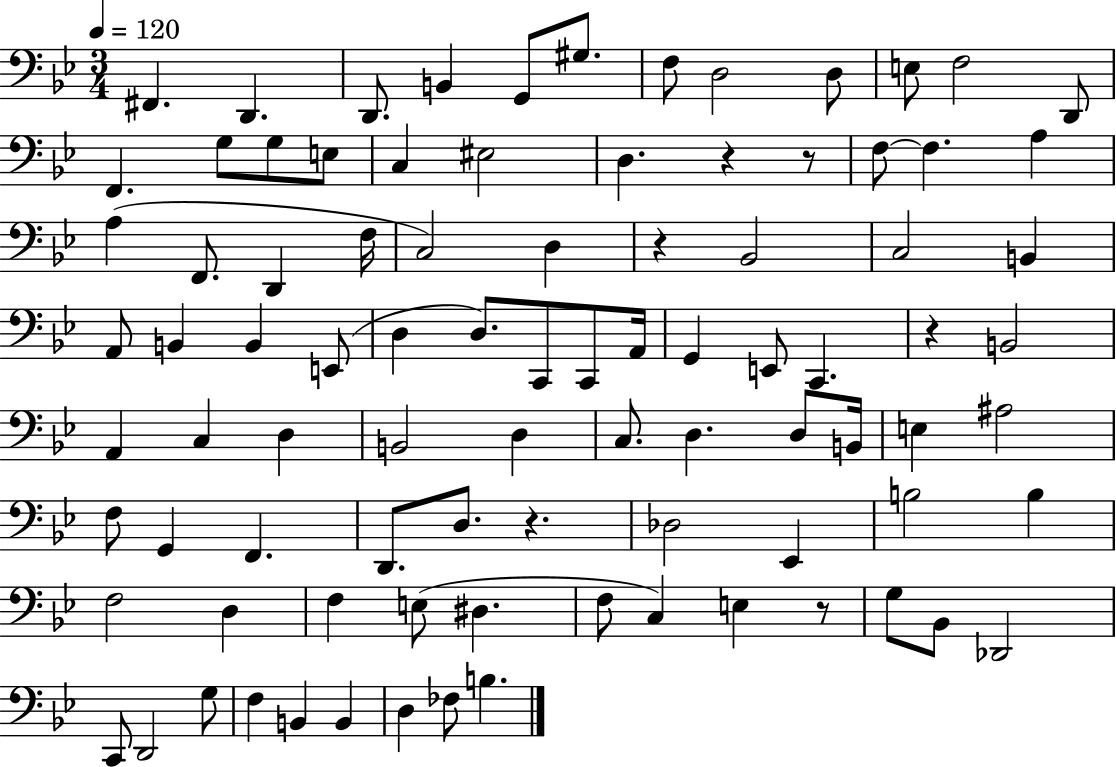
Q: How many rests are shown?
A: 6